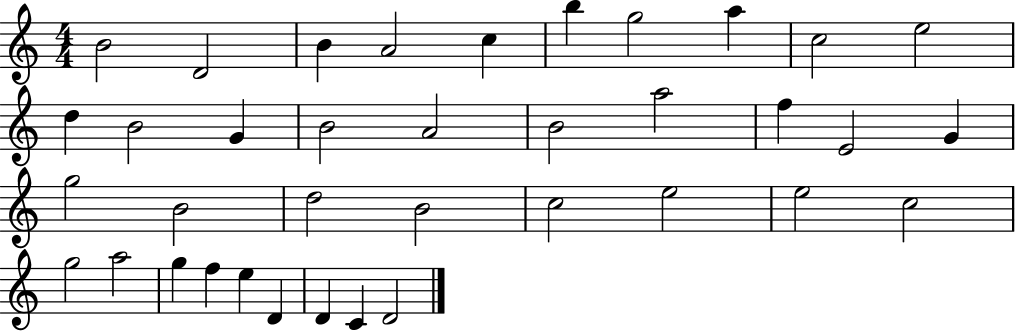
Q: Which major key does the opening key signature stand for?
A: C major